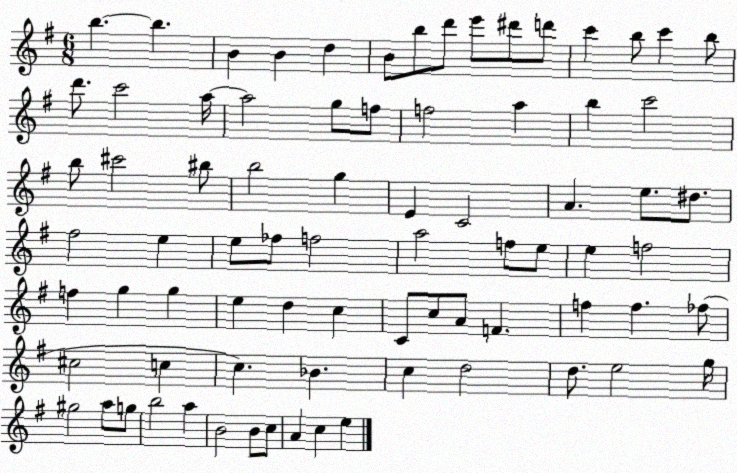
X:1
T:
M:6/8
L:1/8
K:G
b3- b3 | B2 B2 d2 | B b d' e' ^d' =d' | c'2 b c'2 b |
d'3/2 c'4 a/2- | a4 g =f | =f4 a2 | b2 c'4 |
b ^c'4 ^b | b4 g2 | E2 C4 | A3 e3/2 ^d3/2 |
f4 e2 | e _f =f4 | a4 =f e | e2 =f4 |
=f2 g2 g2 | e2 d2 c2 | C c A =F3 | =f2 =f3 (_f |
^c4 =c2 | c3) _B3 | c2 d4 | d3/2 e4 g/2 |
^g4 a =g | b4 a2 | B4 B c | A2 c2 e2 |]